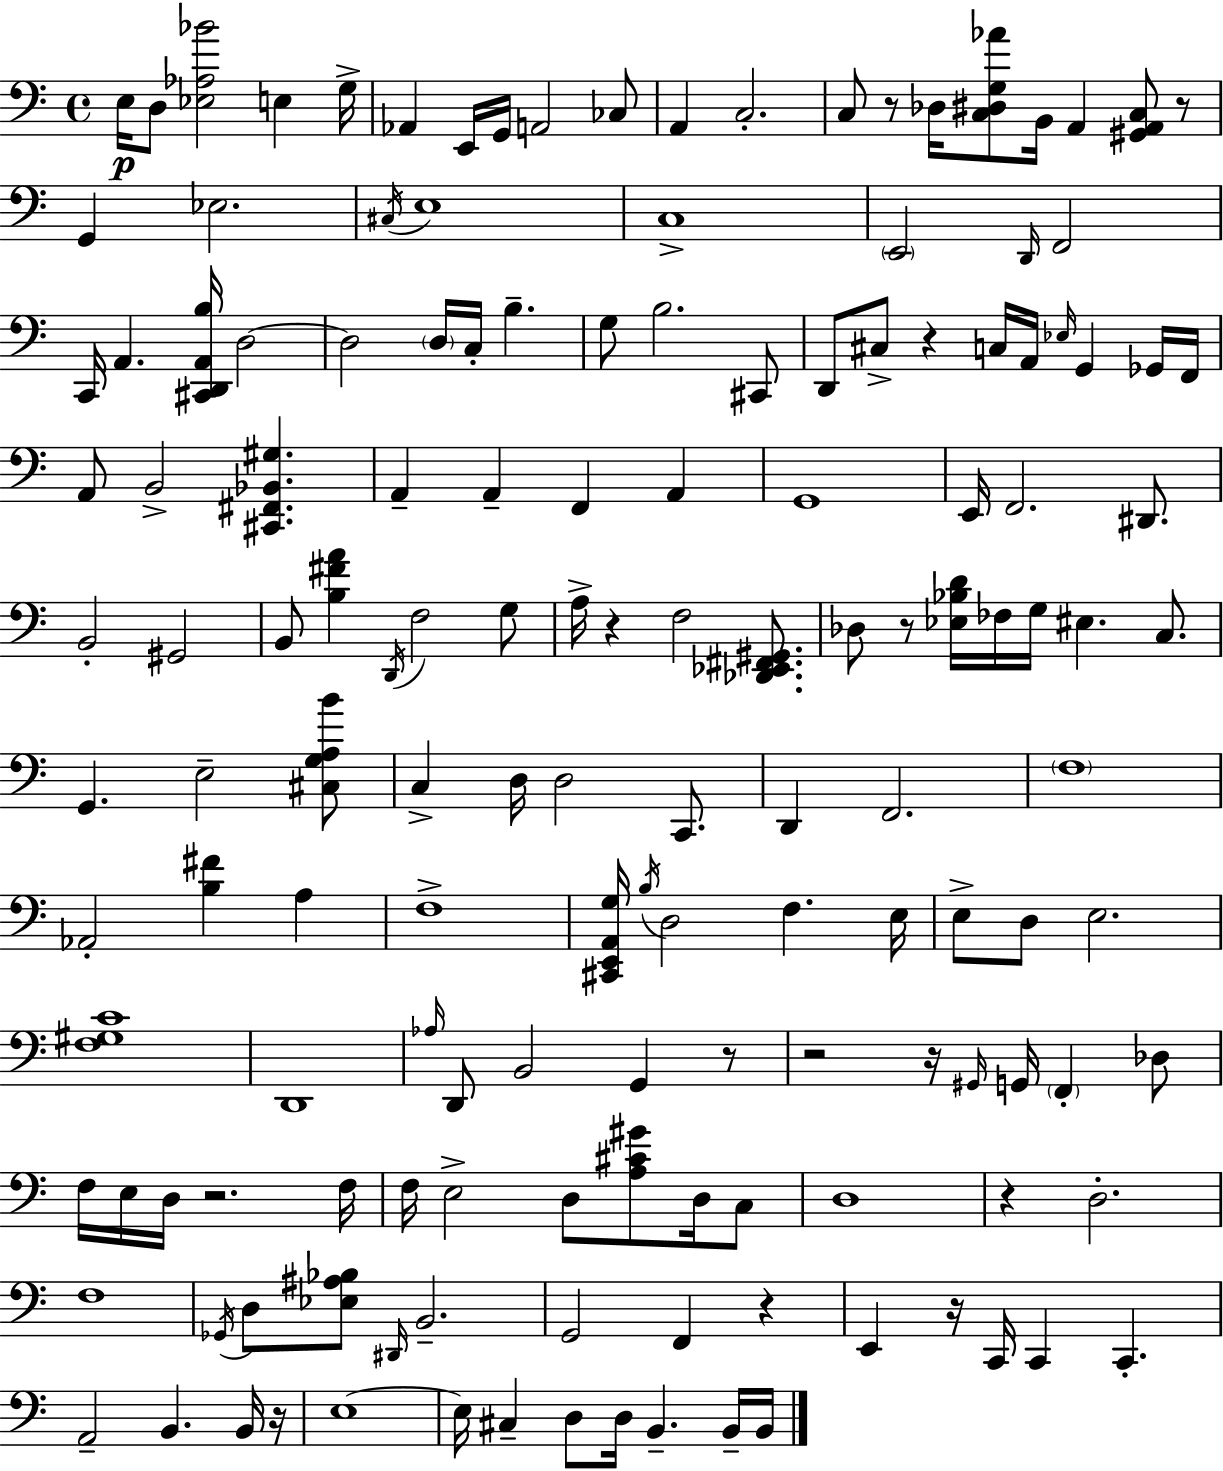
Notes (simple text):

E3/s D3/e [Eb3,Ab3,Bb4]/h E3/q G3/s Ab2/q E2/s G2/s A2/h Cb3/e A2/q C3/h. C3/e R/e Db3/s [C3,D#3,G3,Ab4]/e B2/s A2/q [G#2,A2,C3]/e R/e G2/q Eb3/h. {C#3/s} E3/w C3/w E2/h {D2/s} F2/h C2/s A2/q. [C#2,D2,A2,B3]/s D3/h D3/h D3/s C3/s B3/q. G3/e B3/h. C#2/e D2/e C#3/e R/q C3/s A2/s {Eb3/s} G2/q Gb2/s F2/s A2/e B2/h [C#2,F#2,Bb2,G#3]/q. A2/q A2/q F2/q A2/q G2/w E2/s F2/h. D#2/e. B2/h G#2/h B2/e [B3,F#4,A4]/q {D2/s} F3/h G3/e A3/s R/q F3/h [Db2,Eb2,F#2,G#2]/e. Db3/e R/e [Eb3,Bb3,D4]/s Fb3/s G3/s E#3/q. C3/e. G2/q. E3/h [C#3,G3,A3,B4]/e C3/q D3/s D3/h C2/e. D2/q F2/h. F3/w Ab2/h [B3,F#4]/q A3/q F3/w [C#2,E2,A2,G3]/s {B3/s} D3/h F3/q. E3/s E3/e D3/e E3/h. [F3,G#3,C4]/w D2/w {Ab3/s} D2/e B2/h G2/q R/e R/h R/s {G#2/s} G2/s F2/q Db3/e F3/s E3/s D3/s R/h. F3/s F3/s E3/h D3/e [A3,C#4,G#4]/e D3/s C3/e D3/w R/q D3/h. F3/w {Gb2/s} D3/e [Eb3,A#3,Bb3]/e {D#2/s} B2/h. G2/h F2/q R/q E2/q R/s C2/s C2/q C2/q. A2/h B2/q. B2/s R/s E3/w E3/s C#3/q D3/e D3/s B2/q. B2/s B2/s